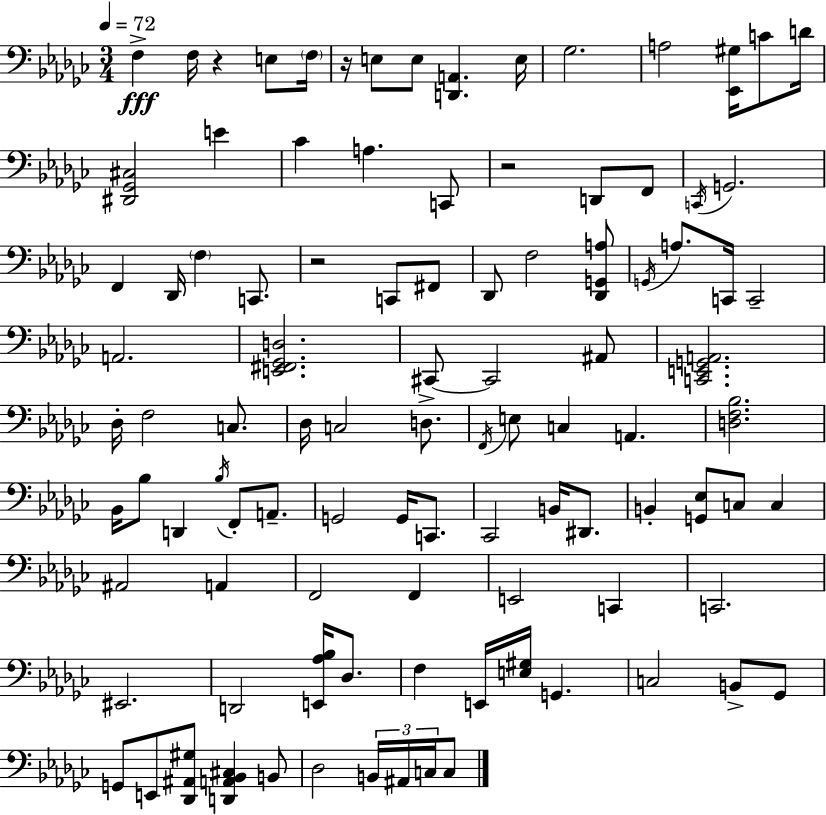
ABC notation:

X:1
T:
M:3/4
L:1/8
Q:1/4=72
K:Ebm clef=bass
!fff!!accent!F,2 F,/2 z2 =E, F,/2 | z/2 =E, =E, [=D,,=A,,]3 =E,/2 | G,6 | =A,4 [E,,^G,]/2 =C =D/2 |
[^D,,G,,^C,]4 =E2 | C2 =A,3 =C,, | z4 =D,, F,, | {/=C,,/2} =G,,6 |
F,,2 D,,/2 F,2 =C,,3/2 | z4 =C,, ^F,, | D,, F,4 [D,,=G,,=A,] | {/=G,,/2} =A,3/2 =C,,/2 !tenuto!=C,,4 |
=A,,6 | [=E,,^F,,G,,=D,]6 | ^C,,- ^C,,4 ^A,, | [=C,,=E,,=G,,=A,,]6 |
.D,/2 F,4 =C,3/2 | D,/2 =C,4 !accent!=D,3/2 | {/F,,/2} =E, =C,2 =A,,3 | [=D,F,B,]6 |
B,,/2 B, =D,,2 {/B,/2} .F,, !tenuto!=A,,3/2 | =G,,4 =G,,/2 =C,,3/2 | C,,4 =B,,/2 ^D,,3/2 | .=B,,2 [=G,,E,] =C, =C,2 |
^A,,4 =A,,2 | F,,4 F,,2 | =E,,4 =C,,2 | =C,,6 |
^E,,6 | =D,,4 [=E,,A,B,]/2 _D,3/2 | F,2 =E,,/2 [=E,^G,]/2 =G,,3 | =C,4 !accent!=B,, G,, |
=G,, =E,, [D,,^A,,^G,] [=D,,=A,,B,,^C,]2 =B,, | D,4 (3=B,,/2 ^A,,/2 =C,/2 =C, |]